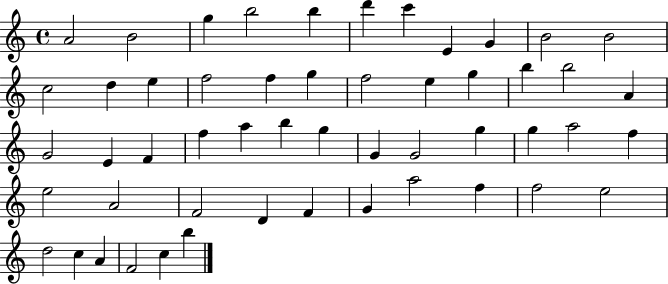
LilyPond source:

{
  \clef treble
  \time 4/4
  \defaultTimeSignature
  \key c \major
  a'2 b'2 | g''4 b''2 b''4 | d'''4 c'''4 e'4 g'4 | b'2 b'2 | \break c''2 d''4 e''4 | f''2 f''4 g''4 | f''2 e''4 g''4 | b''4 b''2 a'4 | \break g'2 e'4 f'4 | f''4 a''4 b''4 g''4 | g'4 g'2 g''4 | g''4 a''2 f''4 | \break e''2 a'2 | f'2 d'4 f'4 | g'4 a''2 f''4 | f''2 e''2 | \break d''2 c''4 a'4 | f'2 c''4 b''4 | \bar "|."
}